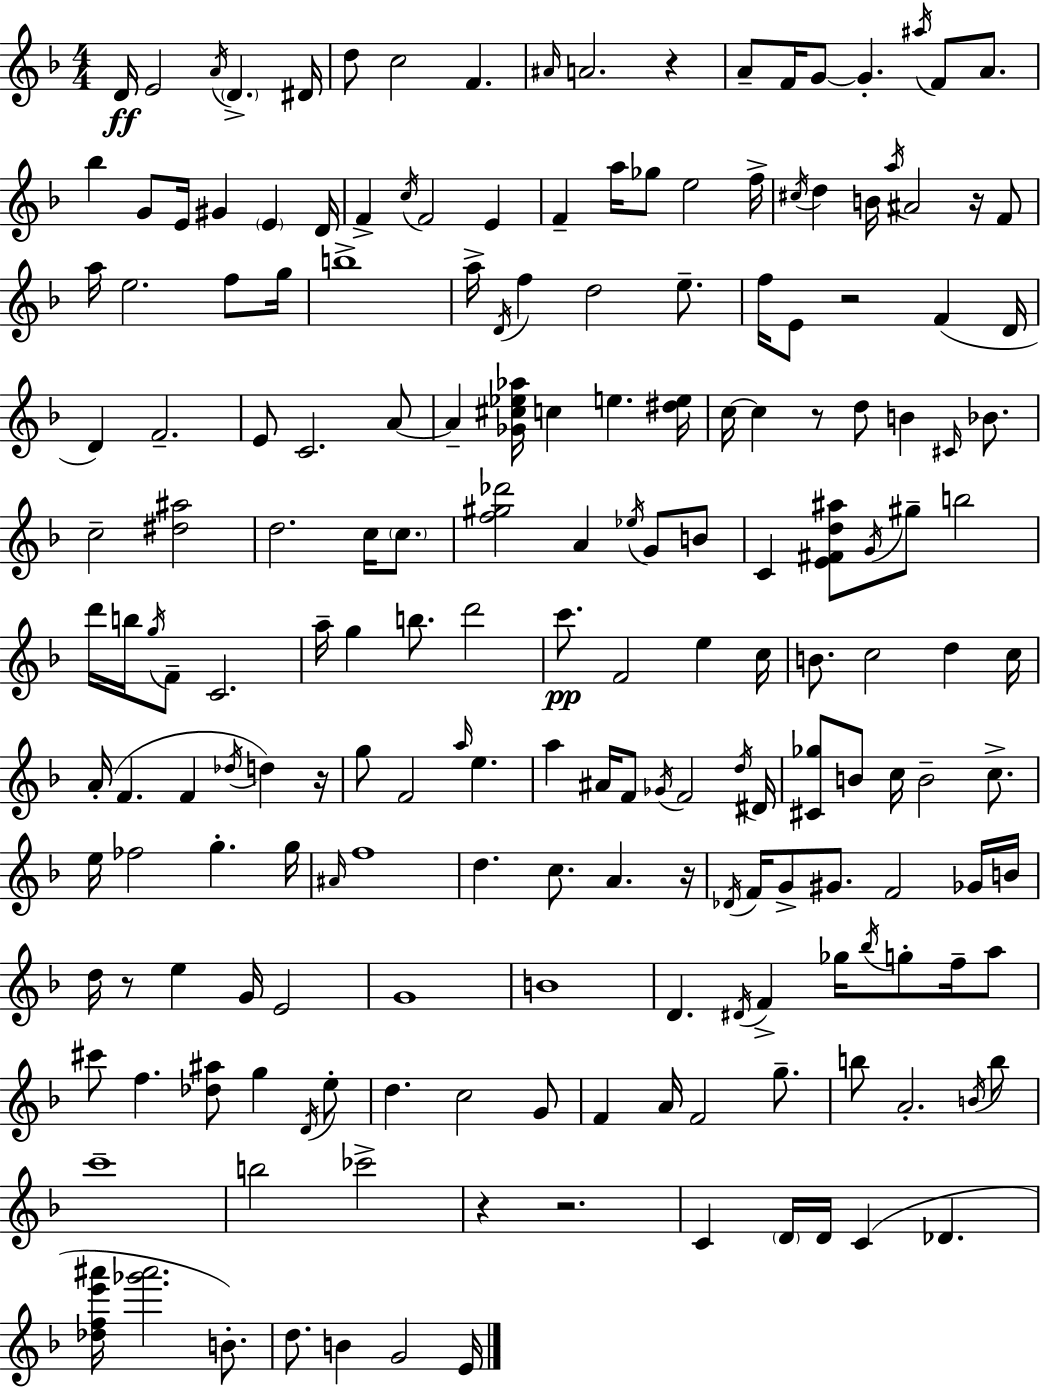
D4/s E4/h {A4/s} D4/q. D#4/s D5/e C5/h F4/q. {A#4/s} A4/h. R/q A4/e F4/s G4/e G4/q. {A#5/s} F4/e A4/e. Bb5/q G4/e E4/s G#4/q E4/q D4/s F4/q {C5/s} F4/h E4/q F4/q A5/s Gb5/e E5/h F5/s {C#5/s} D5/q B4/s {A5/s} A#4/h R/s F4/e A5/s E5/h. F5/e G5/s B5/w A5/s {D4/s} F5/q D5/h E5/e. F5/s E4/e R/h F4/q D4/s D4/q F4/h. E4/e C4/h. A4/e A4/q [Gb4,C#5,Eb5,Ab5]/s C5/q E5/q. [D#5,E5]/s C5/s C5/q R/e D5/e B4/q {C#4/s} Bb4/e. C5/h [D#5,A#5]/h D5/h. C5/s C5/e. [F5,G#5,Db6]/h A4/q {Eb5/s} G4/e B4/e C4/q [E4,F#4,D5,A#5]/e {G4/s} G#5/e B5/h D6/s B5/s {G5/s} F4/e C4/h. A5/s G5/q B5/e. D6/h C6/e. F4/h E5/q C5/s B4/e. C5/h D5/q C5/s A4/s F4/q. F4/q {Db5/s} D5/q R/s G5/e F4/h {A5/s} E5/q. A5/q A#4/s F4/e {Gb4/s} F4/h {D5/s} D#4/s [C#4,Gb5]/e B4/e C5/s B4/h C5/e. E5/s Fb5/h G5/q. G5/s {A#4/s} F5/w D5/q. C5/e. A4/q. R/s {Db4/s} F4/s G4/e G#4/e. F4/h Gb4/s B4/s D5/s R/e E5/q G4/s E4/h G4/w B4/w D4/q. {D#4/s} F4/q Gb5/s {Bb5/s} G5/e F5/s A5/e C#6/e F5/q. [Db5,A#5]/e G5/q {D4/s} E5/e D5/q. C5/h G4/e F4/q A4/s F4/h G5/e. B5/e A4/h. {B4/s} B5/e C6/w B5/h Cb6/h R/q R/h. C4/q D4/s D4/s C4/q Db4/q. [Db5,F5,E6,A#6]/s [Gb6,A#6]/h. B4/e. D5/e. B4/q G4/h E4/s